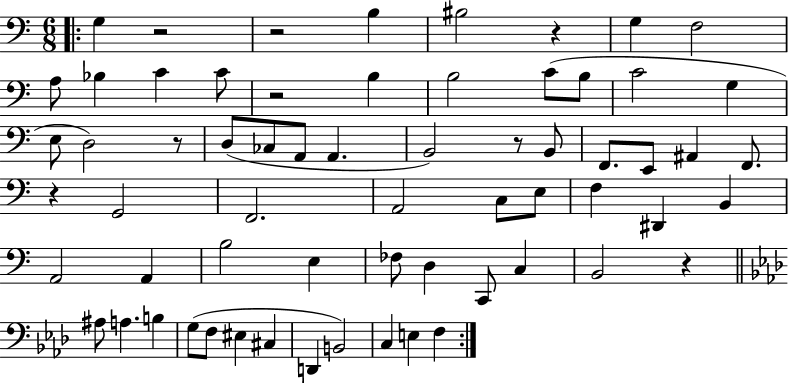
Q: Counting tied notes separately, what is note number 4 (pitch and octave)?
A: G3